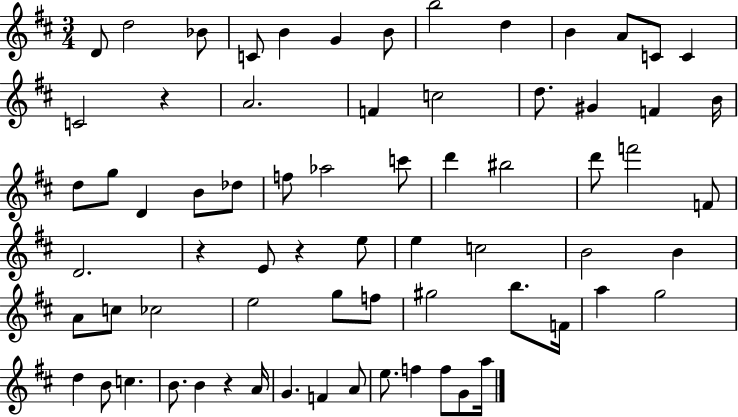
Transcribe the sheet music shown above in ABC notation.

X:1
T:
M:3/4
L:1/8
K:D
D d4 _B | =C B2 G2 B | b4 d2 | B2 A =C =C2 |
=C4 z2 | A6 | =F2 =c4 | d3/2 ^G2 =F2 B/2 |
d g D2 B _d | =f _a4 =c' | d'2 ^b4 | d' =f'4 =F |
D6 | z2 E z2 e | e2 =c4 | B4 B2 |
A =c _c4 | e4 g =f | ^g4 b3/2 =F/2 | a2 g4 |
d2 B =c3 | B3/2 B2 z2 A/2 | G3 =F2 A | e3/2 =f2 =f G a/2 |]